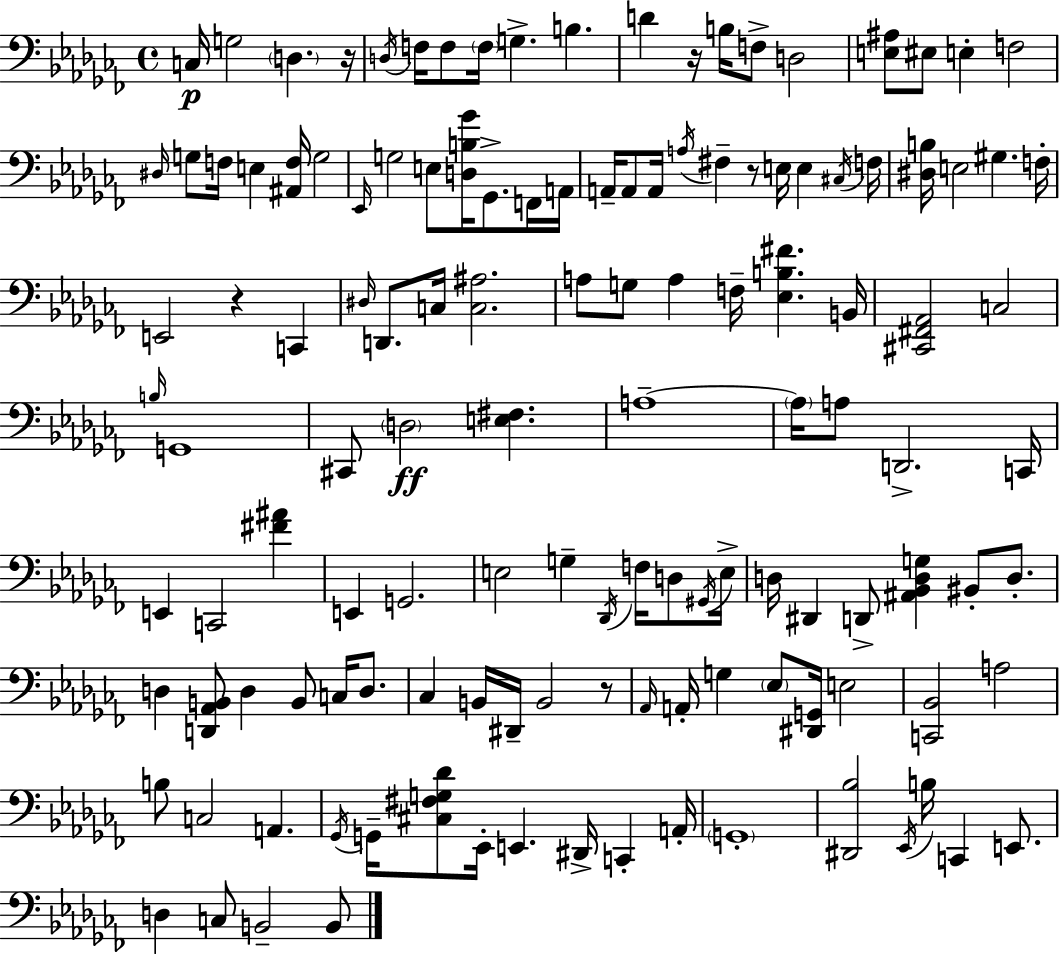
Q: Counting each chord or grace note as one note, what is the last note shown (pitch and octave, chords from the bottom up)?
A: B2